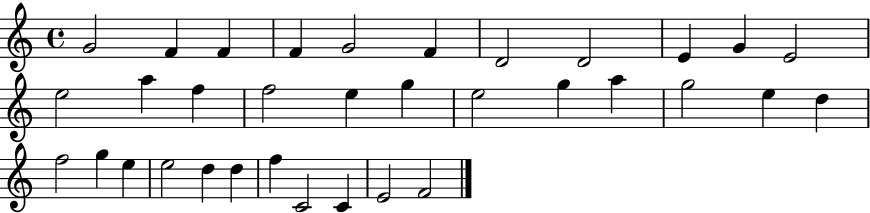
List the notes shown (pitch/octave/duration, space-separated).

G4/h F4/q F4/q F4/q G4/h F4/q D4/h D4/h E4/q G4/q E4/h E5/h A5/q F5/q F5/h E5/q G5/q E5/h G5/q A5/q G5/h E5/q D5/q F5/h G5/q E5/q E5/h D5/q D5/q F5/q C4/h C4/q E4/h F4/h